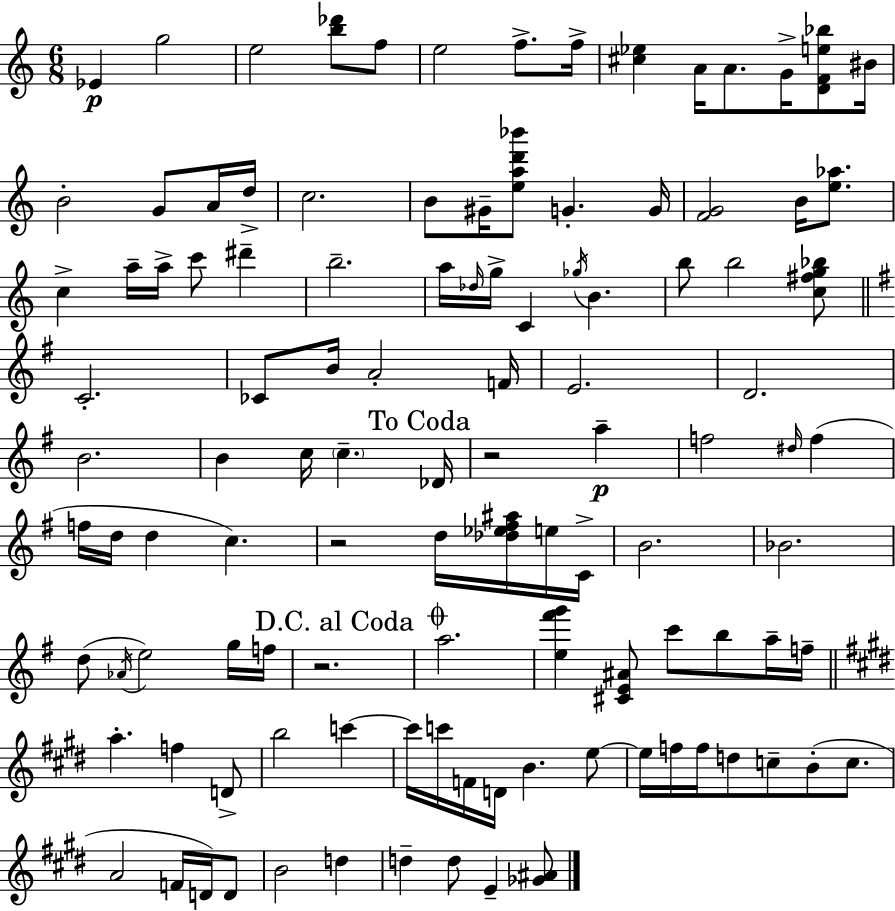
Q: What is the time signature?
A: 6/8